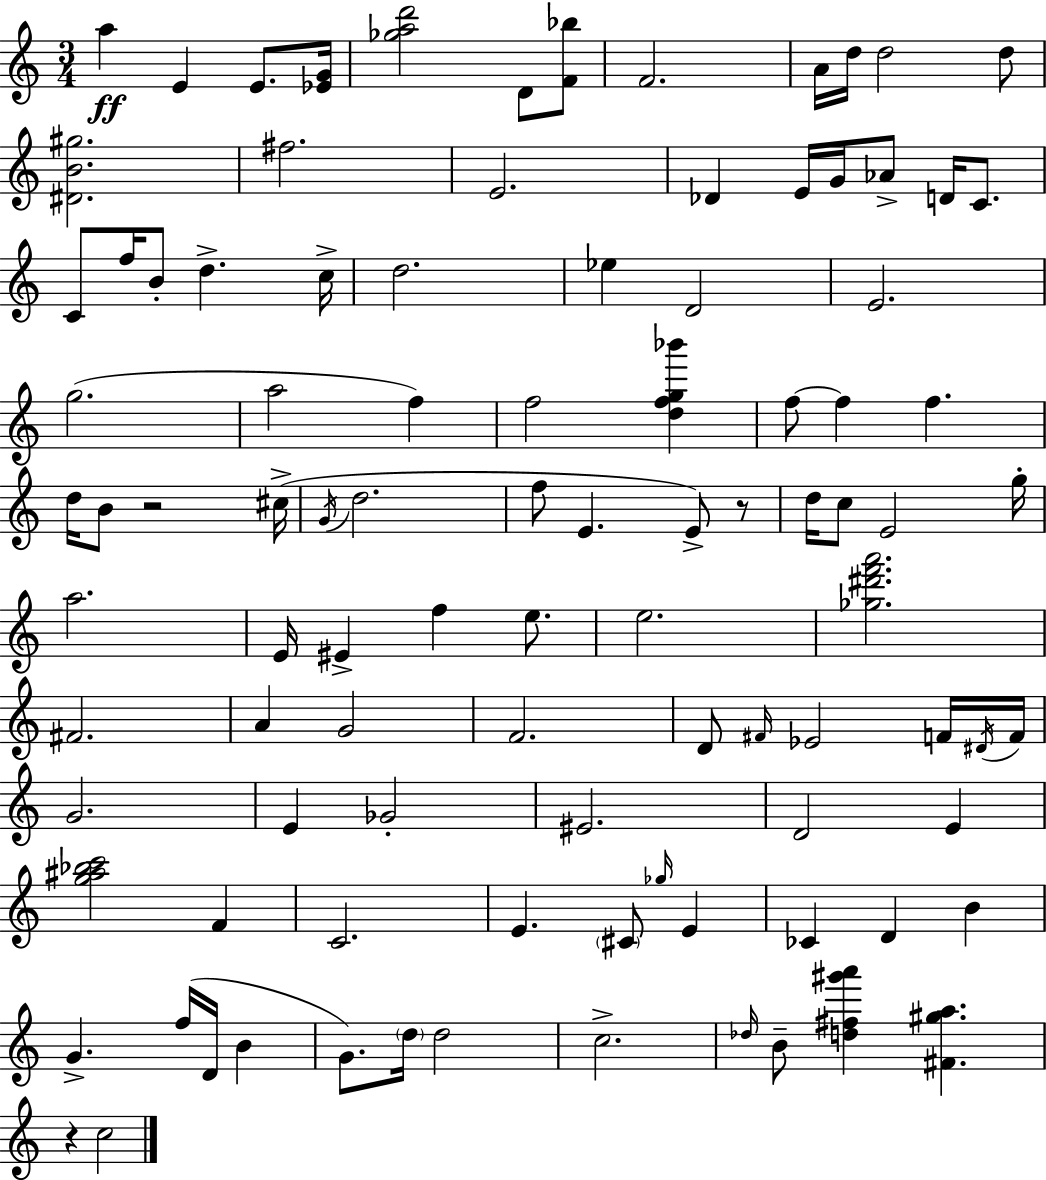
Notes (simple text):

A5/q E4/q E4/e. [Eb4,G4]/s [Gb5,A5,D6]/h D4/e [F4,Bb5]/e F4/h. A4/s D5/s D5/h D5/e [D#4,B4,G#5]/h. F#5/h. E4/h. Db4/q E4/s G4/s Ab4/e D4/s C4/e. C4/e F5/s B4/e D5/q. C5/s D5/h. Eb5/q D4/h E4/h. G5/h. A5/h F5/q F5/h [D5,F5,G5,Bb6]/q F5/e F5/q F5/q. D5/s B4/e R/h C#5/s {G4/s} D5/h. F5/e E4/q. E4/e R/e D5/s C5/e E4/h G5/s A5/h. E4/s E#4/q F5/q E5/e. E5/h. [Gb5,D#6,F6,A6]/h. F#4/h. A4/q G4/h F4/h. D4/e {F#4/s} Eb4/h F4/s {D#4/s} F4/s G4/h. E4/q Gb4/h E#4/h. D4/h E4/q [G5,A#5,Bb5,C6]/h F4/q C4/h. E4/q. C#4/e {Gb5/s} E4/q Cb4/q D4/q B4/q G4/q. F5/s D4/s B4/q G4/e. D5/s D5/h C5/h. {Db5/s} B4/e [D5,F#5,G#6,A6]/q [F#4,G#5,A5]/q. R/q C5/h